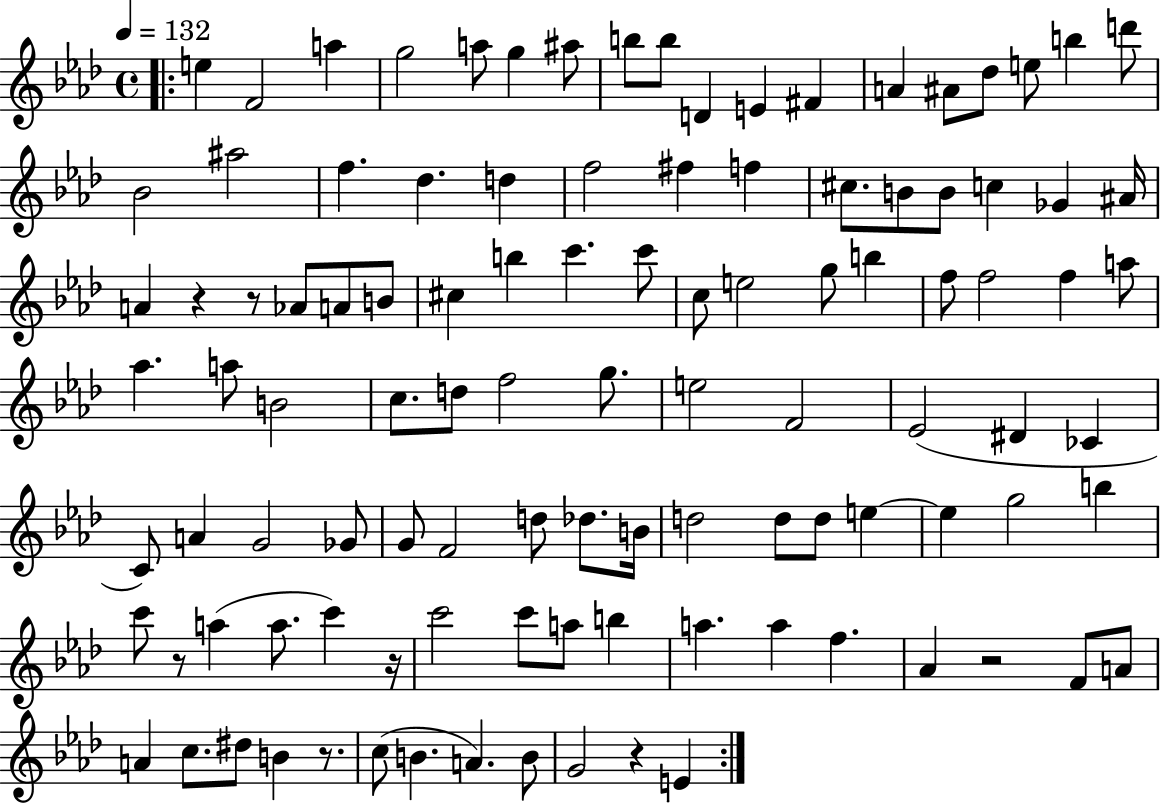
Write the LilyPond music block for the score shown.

{
  \clef treble
  \time 4/4
  \defaultTimeSignature
  \key aes \major
  \tempo 4 = 132
  \repeat volta 2 { \bar ".|:" e''4 f'2 a''4 | g''2 a''8 g''4 ais''8 | b''8 b''8 d'4 e'4 fis'4 | a'4 ais'8 des''8 e''8 b''4 d'''8 | \break bes'2 ais''2 | f''4. des''4. d''4 | f''2 fis''4 f''4 | cis''8. b'8 b'8 c''4 ges'4 ais'16 | \break a'4 r4 r8 aes'8 a'8 b'8 | cis''4 b''4 c'''4. c'''8 | c''8 e''2 g''8 b''4 | f''8 f''2 f''4 a''8 | \break aes''4. a''8 b'2 | c''8. d''8 f''2 g''8. | e''2 f'2 | ees'2( dis'4 ces'4 | \break c'8) a'4 g'2 ges'8 | g'8 f'2 d''8 des''8. b'16 | d''2 d''8 d''8 e''4~ | e''4 g''2 b''4 | \break c'''8 r8 a''4( a''8. c'''4) r16 | c'''2 c'''8 a''8 b''4 | a''4. a''4 f''4. | aes'4 r2 f'8 a'8 | \break a'4 c''8. dis''8 b'4 r8. | c''8( b'4. a'4.) b'8 | g'2 r4 e'4 | }
}